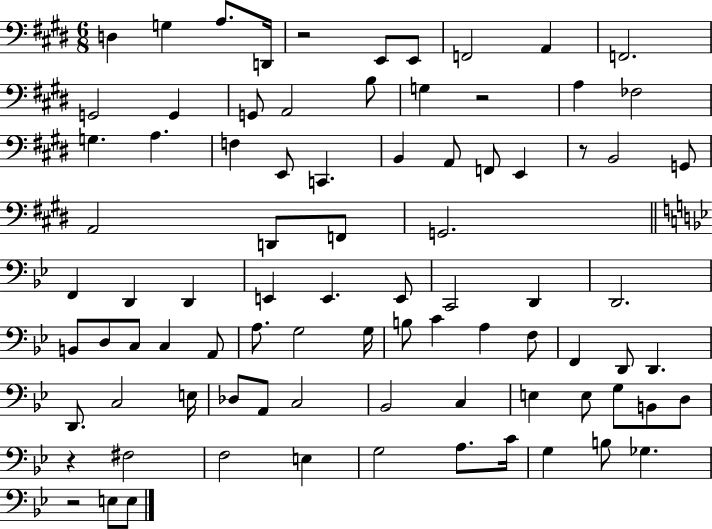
D3/q G3/q A3/e. D2/s R/h E2/e E2/e F2/h A2/q F2/h. G2/h G2/q G2/e A2/h B3/e G3/q R/h A3/q Fb3/h G3/q. A3/q. F3/q E2/e C2/q. B2/q A2/e F2/e E2/q R/e B2/h G2/e A2/h D2/e F2/e G2/h. F2/q D2/q D2/q E2/q E2/q. E2/e C2/h D2/q D2/h. B2/e D3/e C3/e C3/q A2/e A3/e. G3/h G3/s B3/e C4/q A3/q F3/e F2/q D2/e D2/q. D2/e. C3/h E3/s Db3/e A2/e C3/h Bb2/h C3/q E3/q E3/e G3/e B2/e D3/e R/q F#3/h F3/h E3/q G3/h A3/e. C4/s G3/q B3/e Gb3/q. R/h E3/e E3/e